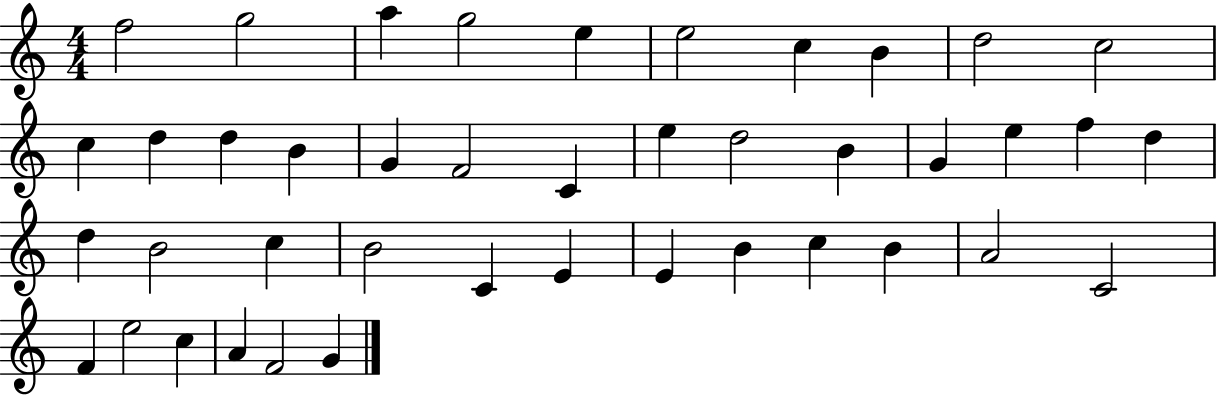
X:1
T:
M:4/4
L:1/8
K:C
f4 g4 | a2 g4 e2 | e4 c2 B2 | d4 c4 |
c2 d2 d2 B2 | G2 F4 C2 | e2 d4 B2 | G2 e2 f2 d2 |
d2 B4 c2 | B4 C2 E2 | E2 B2 c2 B2 | A4 C4 |
F2 e4 c2 | A2 F4 G2 |]